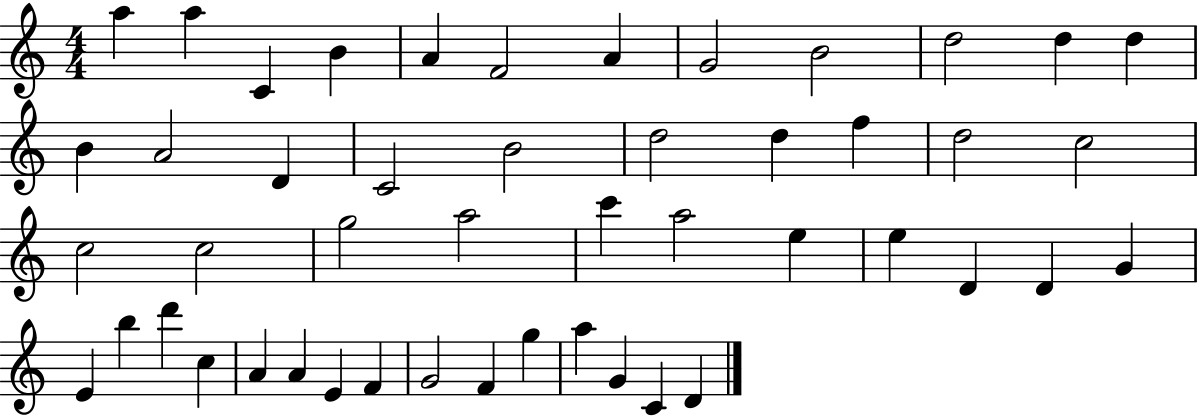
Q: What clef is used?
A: treble